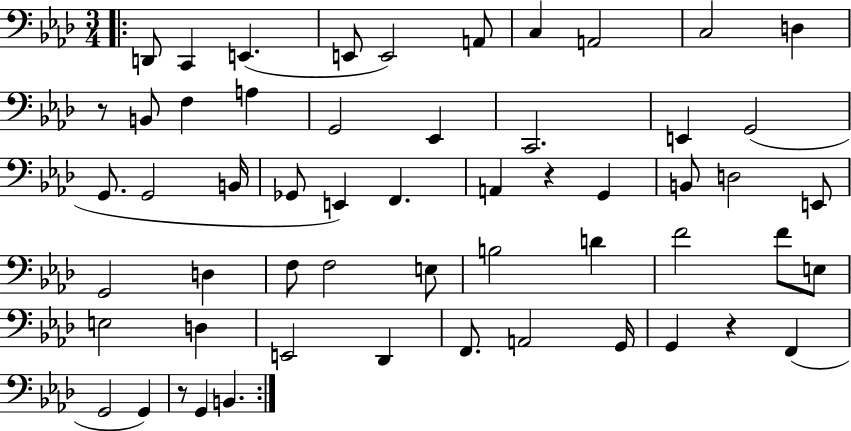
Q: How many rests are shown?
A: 4